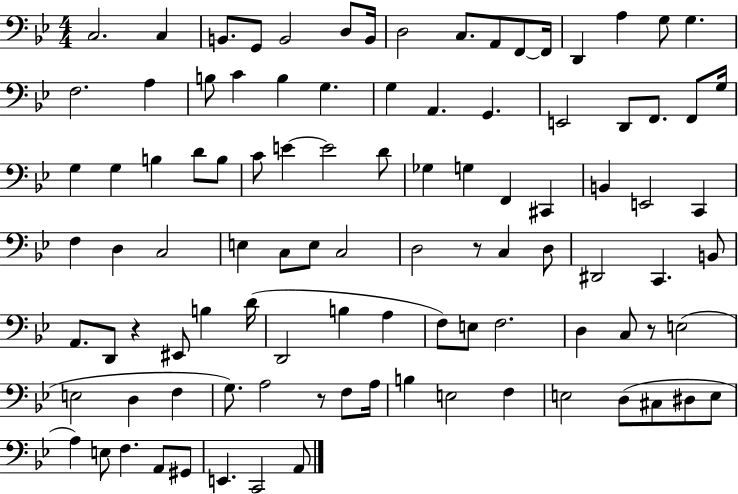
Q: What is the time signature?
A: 4/4